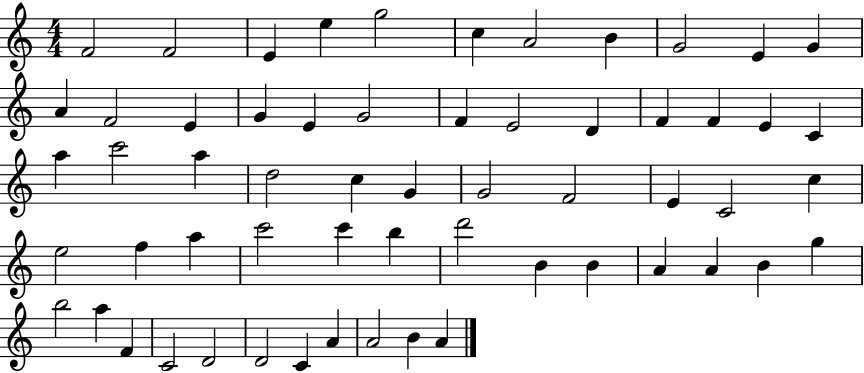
{
  \clef treble
  \numericTimeSignature
  \time 4/4
  \key c \major
  f'2 f'2 | e'4 e''4 g''2 | c''4 a'2 b'4 | g'2 e'4 g'4 | \break a'4 f'2 e'4 | g'4 e'4 g'2 | f'4 e'2 d'4 | f'4 f'4 e'4 c'4 | \break a''4 c'''2 a''4 | d''2 c''4 g'4 | g'2 f'2 | e'4 c'2 c''4 | \break e''2 f''4 a''4 | c'''2 c'''4 b''4 | d'''2 b'4 b'4 | a'4 a'4 b'4 g''4 | \break b''2 a''4 f'4 | c'2 d'2 | d'2 c'4 a'4 | a'2 b'4 a'4 | \break \bar "|."
}